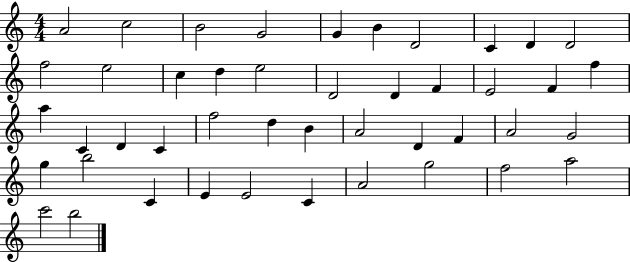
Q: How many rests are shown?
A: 0